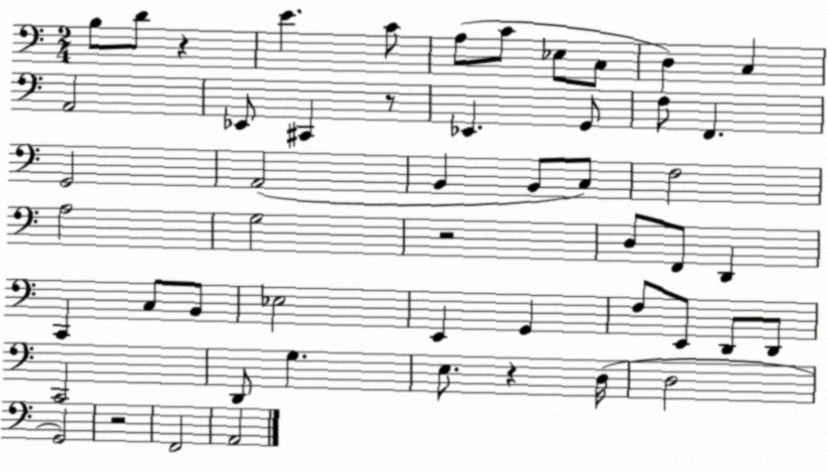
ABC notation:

X:1
T:
M:2/4
L:1/8
K:C clef=bass
B, D z2 | E3 C | (A, C _E, C, | D,2) C,2 |
A,,4 | _E,, ^C,,2 z | _E,,3 G,, | F, F,,3 |
G,,4 | (A,,4 | B,,2 B,, C,) | F,4 |
A,4 | G,4 | z4 | D, F,, D,,2 |
C,,2 C, B,, | _E,4 | E,,2 G,,2 | F, E,, D,, D,, |
C,,4 | D,, G,3 | E,3/2 z2 (D,/2 | D,4 |
G,,4) | z4 | F,,4 | A,,4 |]